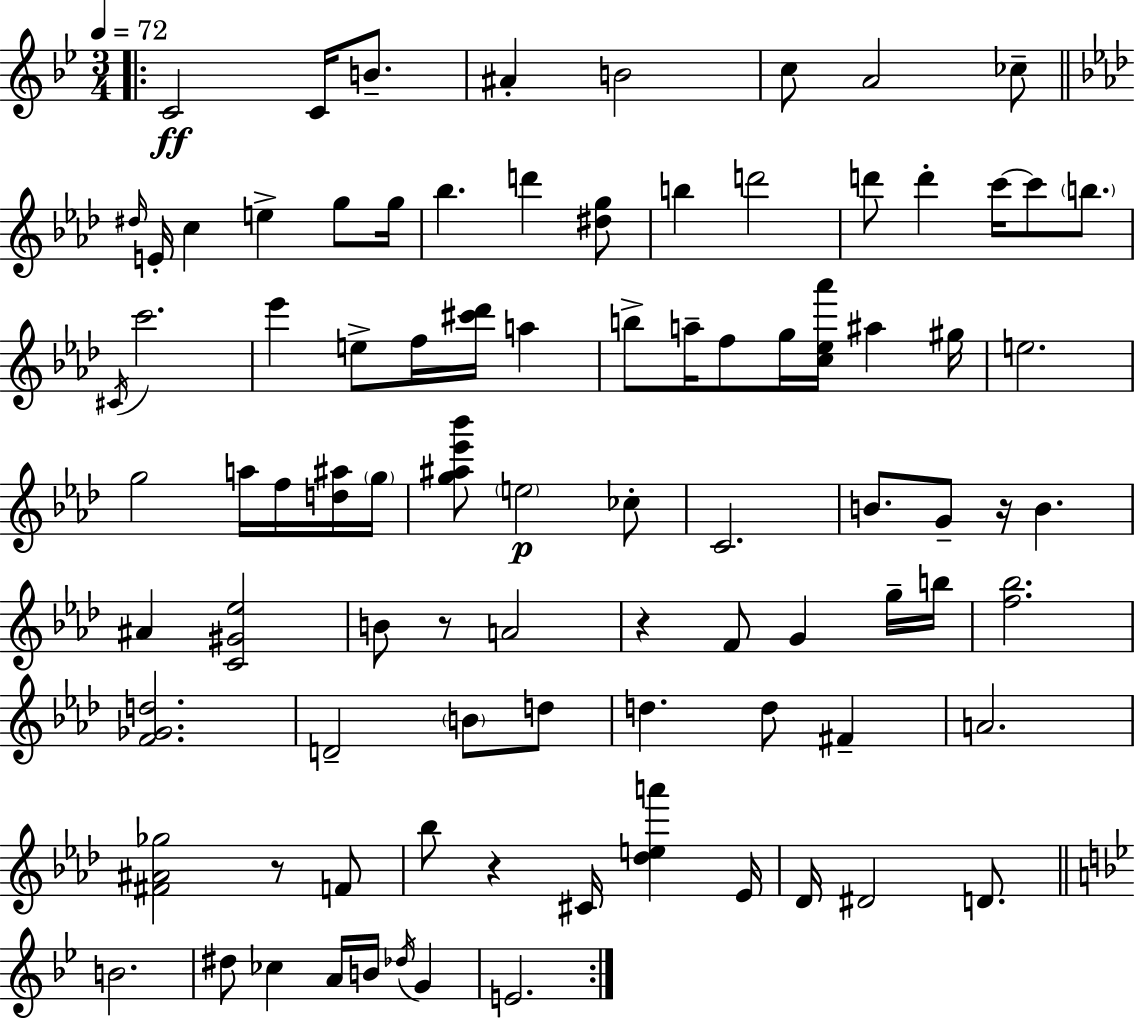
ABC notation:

X:1
T:
M:3/4
L:1/8
Q:1/4=72
K:Gm
|: !ff!C4 C/2 !tenuto!=B3/2 | .^A2 =B4 | c A4 !tenuto!_c ||
K:Ab
{^d/2} .=E/2 c2 !accent!=e2 g g/2 | b3 =d'2 [^dg] | =b2 =d'4 | =d' .=d'2 c'/2- c' =b3/2 |
{/^C/2} =c'6 | e'2 !accent!=e f/2 [^c'd']/2 =a2 | !accent!=b !tenuto!=a/2 f g/2 [ce_a']/2 ^a2 ^g/2 | =e6 |
g4 =a/2 f/2 [=d^a]/2 g/2 | [g^ae'b'] !p!=e4 ._c | C6 | =B3/2 !tenuto!G z/2 =B3 |
^A2 [C^Ge]4 | =B z =A4 | z2 F G2 !tenuto!g/2 =b/2 | [fb]6 |
[F_G=d]6 | !tenuto!=D4 =B =d | =d3 =d !tenuto!^F2 | =A6 |
[^F^A_g]4 z =F | b z2 ^C/2 [d=e=a']2 _E/2 | D/2 ^D4 =D3/2 ||
K:Gm
=B6 | ^d _c2 A/2 =B/2 {/_d/2} G2 | =E6 :|